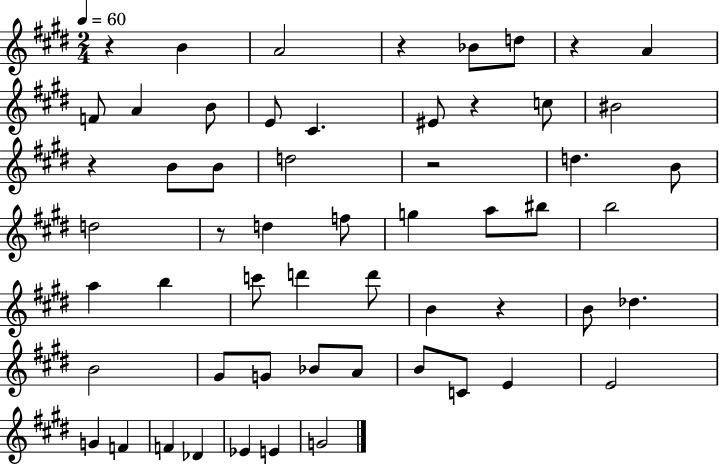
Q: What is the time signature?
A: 2/4